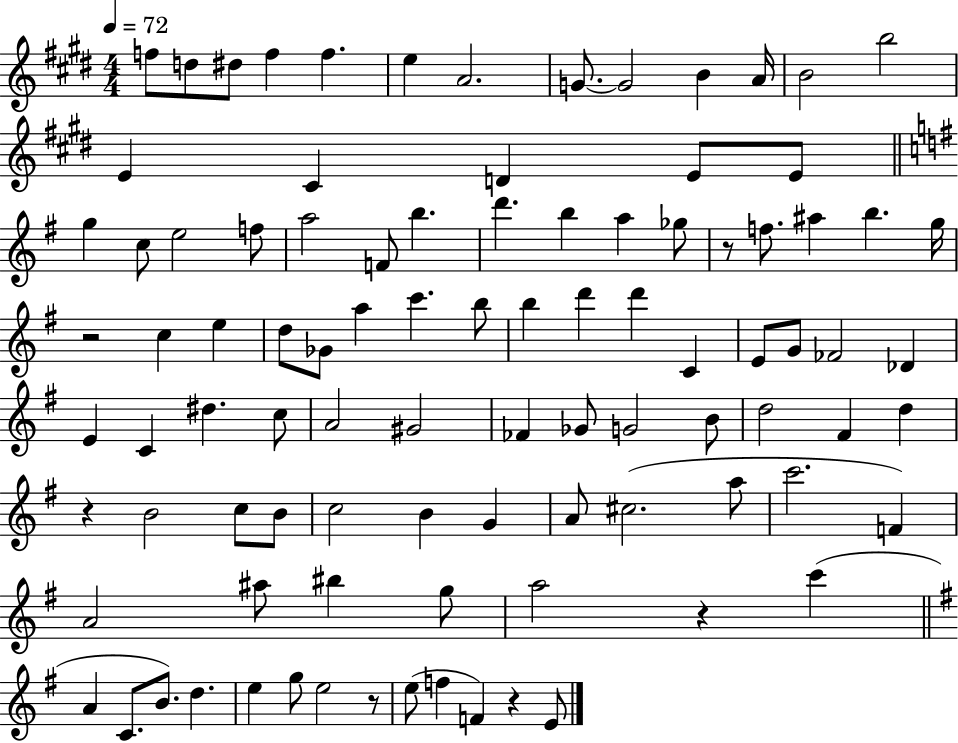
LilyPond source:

{
  \clef treble
  \numericTimeSignature
  \time 4/4
  \key e \major
  \tempo 4 = 72
  f''8 d''8 dis''8 f''4 f''4. | e''4 a'2. | g'8.~ g'2 b'4 a'16 | b'2 b''2 | \break e'4 cis'4 d'4 e'8 e'8 | \bar "||" \break \key g \major g''4 c''8 e''2 f''8 | a''2 f'8 b''4. | d'''4. b''4 a''4 ges''8 | r8 f''8. ais''4 b''4. g''16 | \break r2 c''4 e''4 | d''8 ges'8 a''4 c'''4. b''8 | b''4 d'''4 d'''4 c'4 | e'8 g'8 fes'2 des'4 | \break e'4 c'4 dis''4. c''8 | a'2 gis'2 | fes'4 ges'8 g'2 b'8 | d''2 fis'4 d''4 | \break r4 b'2 c''8 b'8 | c''2 b'4 g'4 | a'8 cis''2.( a''8 | c'''2. f'4) | \break a'2 ais''8 bis''4 g''8 | a''2 r4 c'''4( | \bar "||" \break \key g \major a'4 c'8. b'8.) d''4. | e''4 g''8 e''2 r8 | e''8( f''4 f'4) r4 e'8 | \bar "|."
}